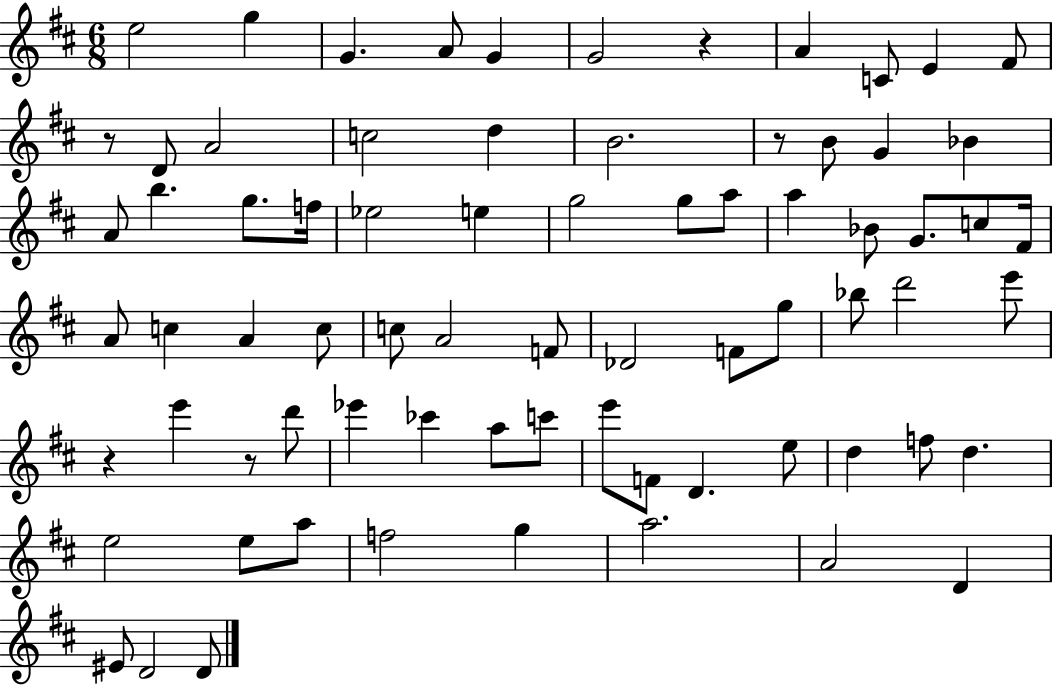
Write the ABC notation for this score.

X:1
T:
M:6/8
L:1/8
K:D
e4 g2 | G3 A G2 | G4 z2 | A2 =C E2 F |
z D A4 | =c4 d2 | B6 | z B G2 _B2 |
A b3 g3/2 =f/2 | _e4 =e2 | g4 g a | a2 _B G3/2 =c F/2 |
A =c2 A2 =c | =c A4 =F | _D4 =F g | _b d'4 e' |
z2 e'2 z d' | _e'2 _c'2 a =c' | e' =F D3 e | d2 =f d3 |
e4 e a | =f4 g2 | a6 | A4 D2 |
^E D4 D |]